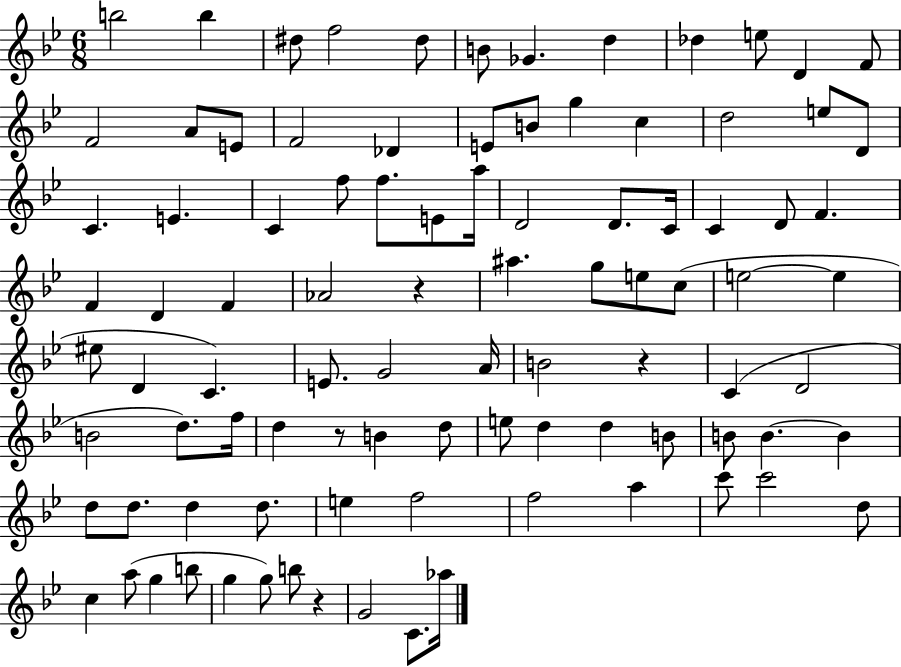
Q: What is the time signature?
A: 6/8